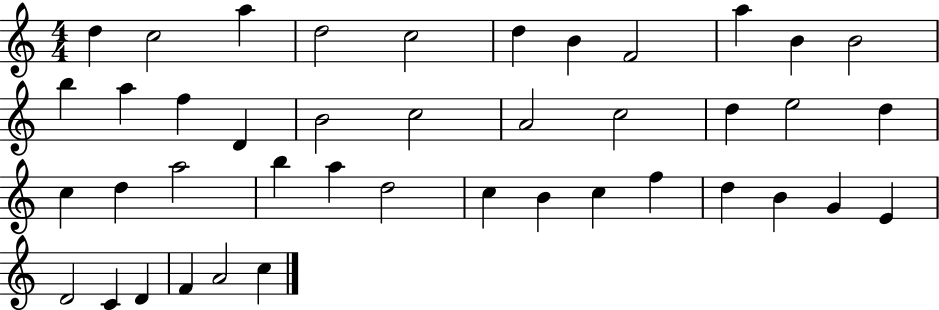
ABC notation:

X:1
T:
M:4/4
L:1/8
K:C
d2 c4 a2 | d4 c4 | d2 B2 F4 | a2 B2 B4 |
b2 a2 f2 D2 | B4 c4 | A4 c4 | d2 e4 d2 |
c2 d2 a4 | b2 a2 d4 | c2 B2 c2 f2 | d2 B2 G2 E2 |
D4 C2 D2 | F2 A4 c2 |]